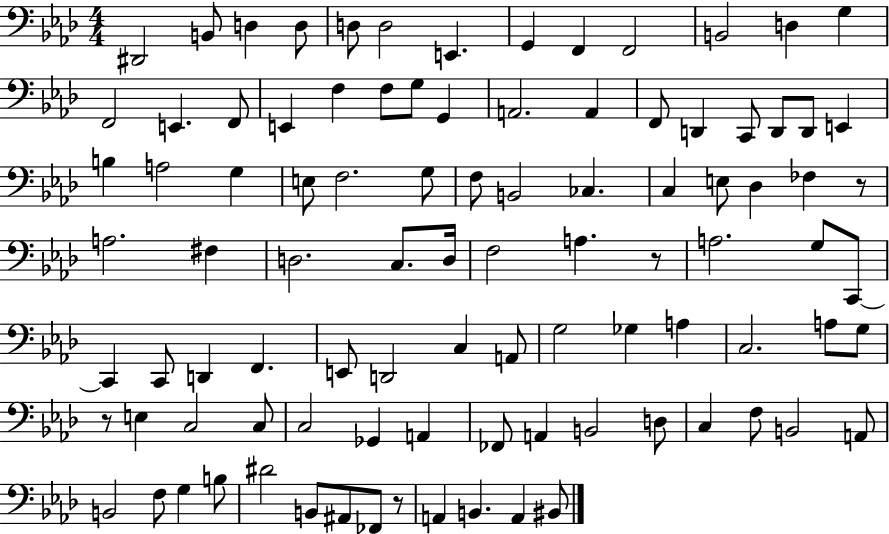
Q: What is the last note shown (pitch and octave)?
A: B#2